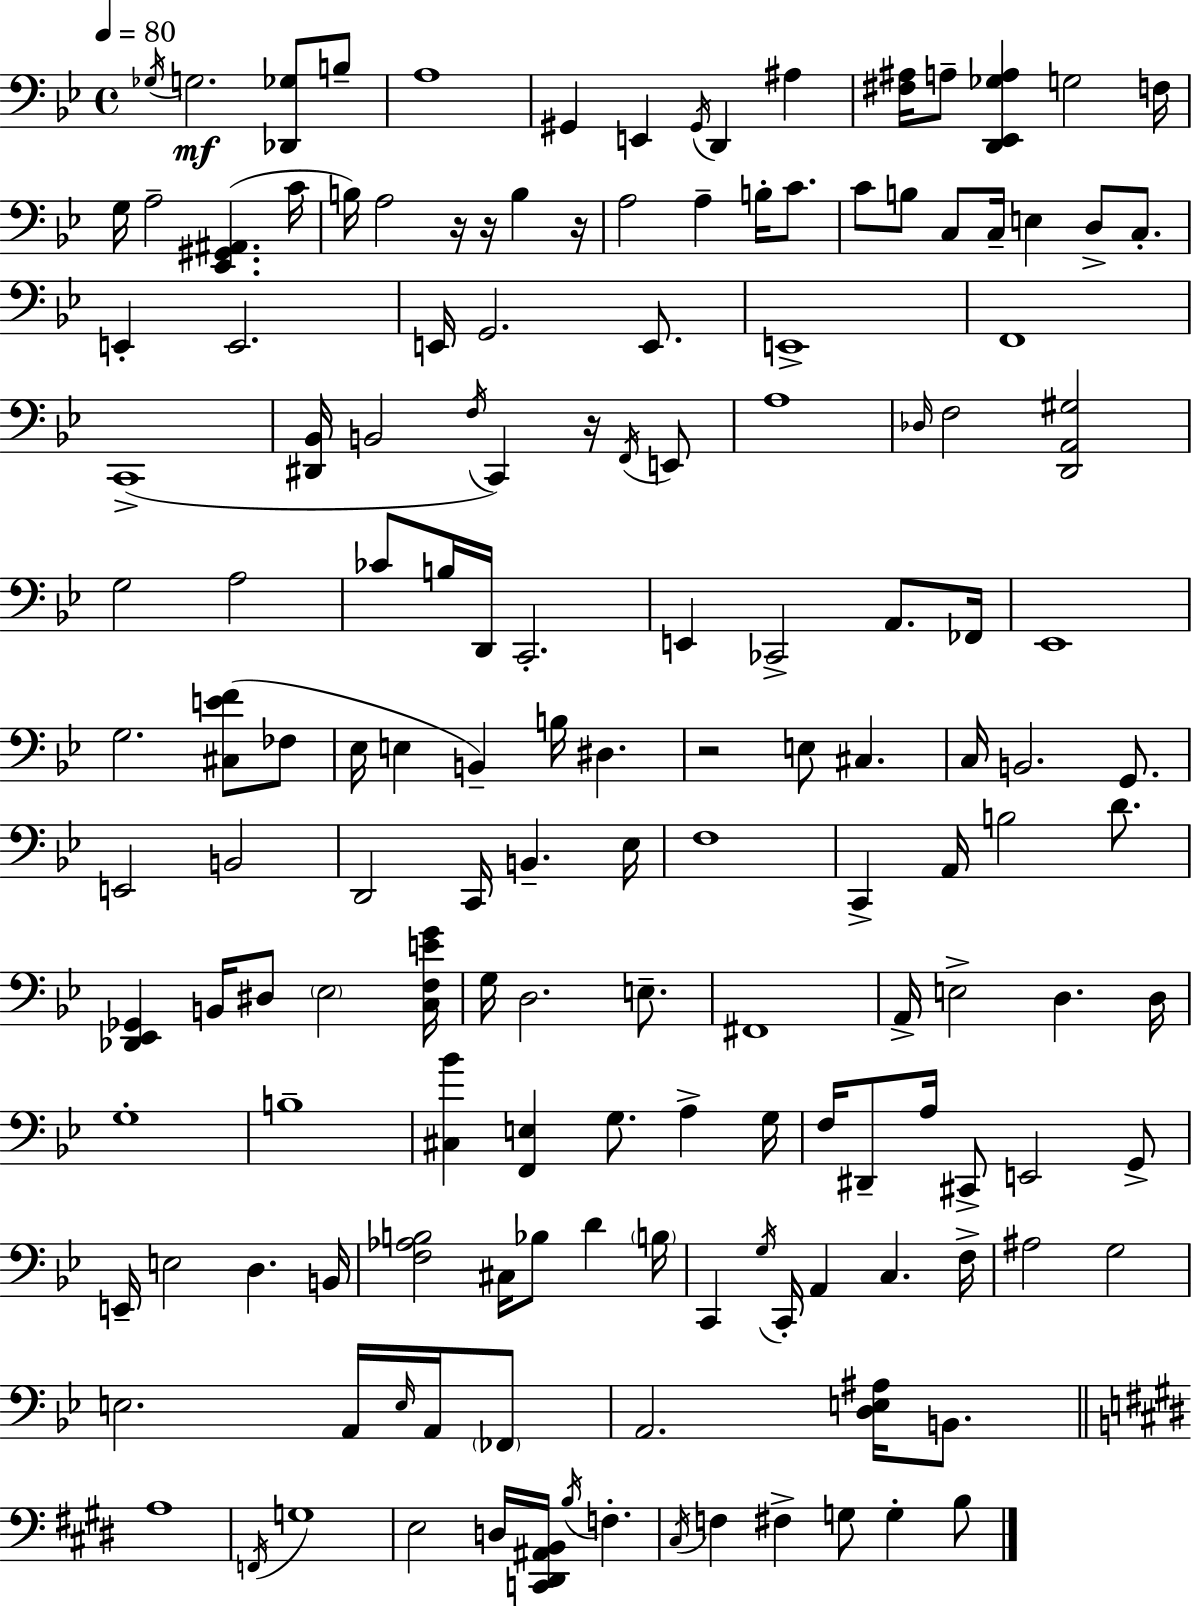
{
  \clef bass
  \time 4/4
  \defaultTimeSignature
  \key g \minor
  \tempo 4 = 80
  \acciaccatura { ges16 }\mf g2. <des, ges>8 b8-- | a1 | gis,4 e,4 \acciaccatura { gis,16 } d,4 ais4 | <fis ais>16 a8-- <d, ees, ges a>4 g2 f16 | \break g16 a2-- <ees, gis, ais,>4.( c'16 | b16) a2 r16 r16 b4 r16 | a2 a4-- b16-. c'8. | c'8 b8 c8 c16-- e4 d8-> c8.-. | \break e,4-. e,2. | e,16 g,2. e,8. | e,1-> | f,1 | \break c,1->( | <dis, bes,>16 b,2 \acciaccatura { f16 }) c,4 r16 \acciaccatura { f,16 } e,8 | a1 | \grace { des16 } f2 <d, a, gis>2 | \break g2 a2 | ces'8 b16 d,16 c,2.-. | e,4 ces,2-> a,8. fes,16 | ees,1 | \break g2. <cis e' f'>8( fes8 | ees16 e4 b,4--) b16 dis4. | r2 e8 cis4. | c16 b,2. g,8. | \break e,2 b,2 | d,2 c,16 b,4.-- ees16 | f1 | c,4-> a,16 b2 d'8. | \break <des, ees, ges,>4 b,16 dis8 \parenthesize ees2 <c f e' g'>16 | g16 d2. e8.-- | fis,1 | a,16-> e2-> d4. d16 | \break g1-. | b1-- | <cis bes'>4 <f, e>4 g8. a4-> g16 | f16 dis,8-- a16 cis,8-> e,2 g,8-> | \break e,16-- e2 d4. b,16 | <f aes b>2 cis16 bes8 d'4 \parenthesize b16 | c,4 \acciaccatura { g16 } c,16-. a,4 c4. f16-> | ais2 g2 | \break e2. a,16 \grace { e16 } a,16 \parenthesize fes,8 | a,2. <d e ais>16 b,8. | \bar "||" \break \key e \major a1 | \acciaccatura { f,16 } g1 | e2 d16 <c, dis, ais, b,>16 \acciaccatura { b16 } f4.-. | \acciaccatura { cis16 } f4 fis4-> g8 g4-. b8 | \break \bar "|."
}